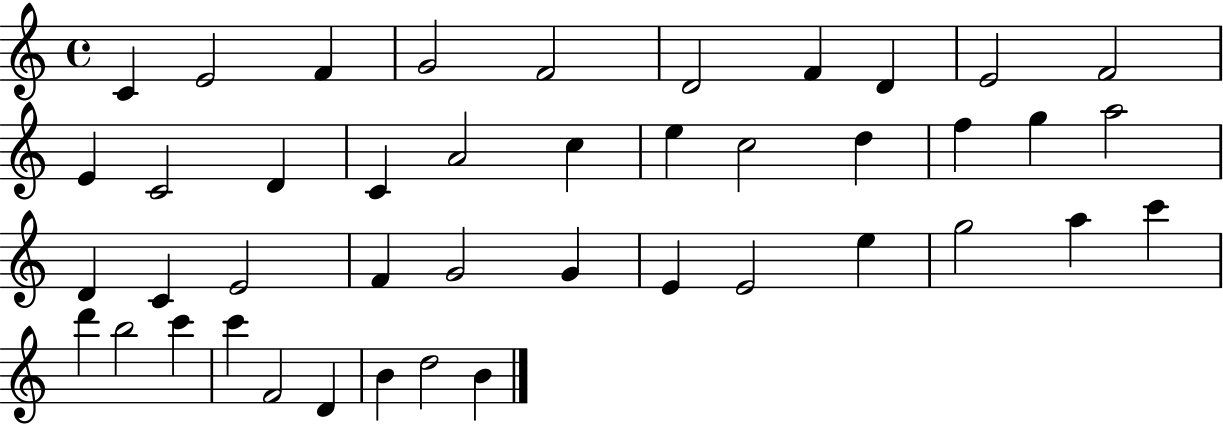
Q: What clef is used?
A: treble